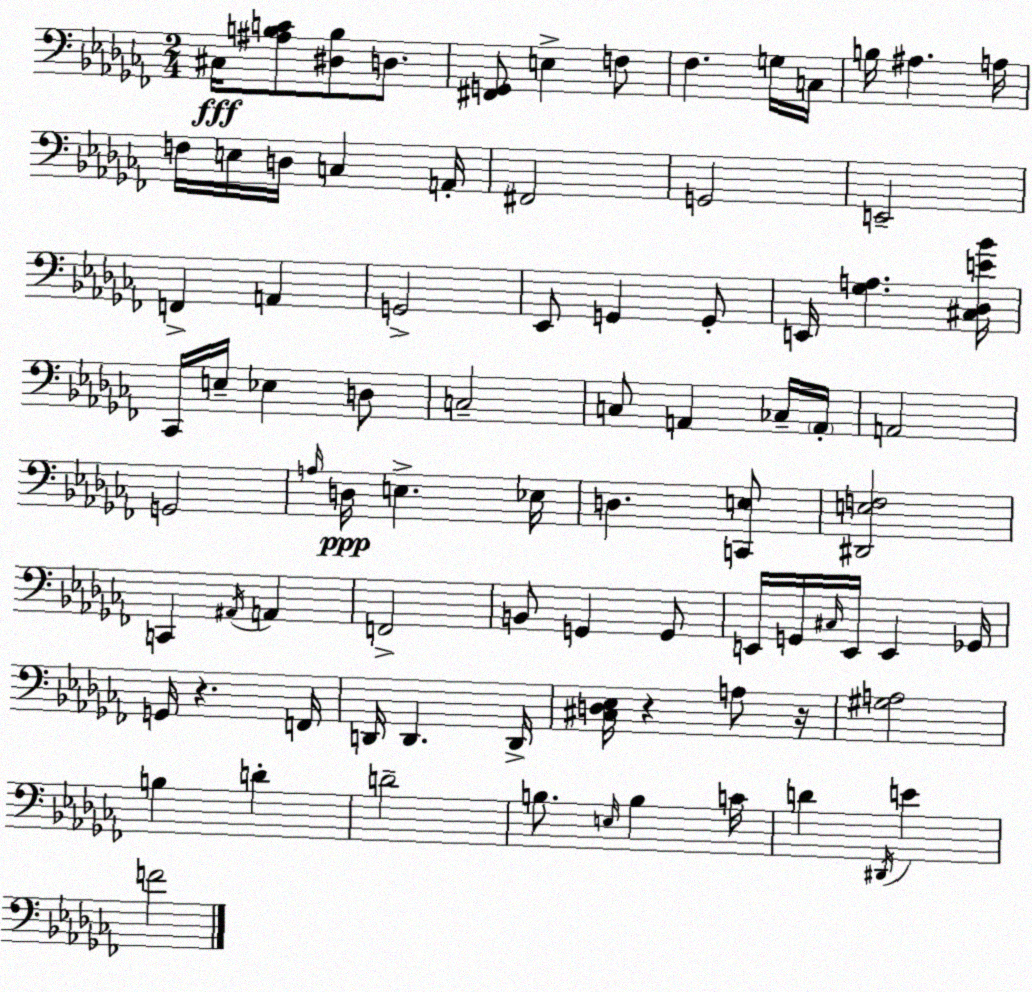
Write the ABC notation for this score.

X:1
T:
M:2/4
L:1/8
K:Abm clef=bass
!fff!^C,/2 [^A,=B,=C] [^D,=B,] =D,3/2 | [^F,,=G,,] !accent!=E,2 =F, | F,3 =G,/2 =C,/2 | =B,/2 ^A,3 =A,/2 |
=F,/2 =E,/2 =D,/2 =C,2 .=A,,/2 | ^F,,4 | =G,,4 | !tenuto!=E,,4 |
!accent!=F,,2 =A,,2 | !accent!=G,,4 | E,, =G,,2 .=G,, | =E,,/2 [G,=A,]3 [^C,D,=EB]/2 |
C,,/2 !tenuto!=E,/2 _E,2 =D, | !tenuto!=C,4 | =C, =A,,2 !tenuto!_C,/2 .=A,,/2 | =A,,4 |
=G,,4 | {=A,/2} !ppp!=D,/2 !accent!=E,3 _E,/2 | =D,3 [=C,,=E,] | [^D,,=E,=F,]4 |
=C,,2 {/^A,,/2} =A,,2 | !accent!=F,,4 | =B,, =G,,2 =G,, | =E,,/2 =G,,/2 {^C,/2} =E,,/2 =E,,2 _G,,/2 |
=G,,/2 z3 =F,,/2 | =D,,/2 =D,,3 !accent!=D,,/2 | [^C,=D,E,]/2 z2 =A, z/2 | [^G,=A,]4 |
=B,2 .=D2 | !tenuto!=D4 | =B,3/2 {=E,/2} =B,2 =C/2 | =D2 {/^D,,/2} =E2 |
=F4 |]